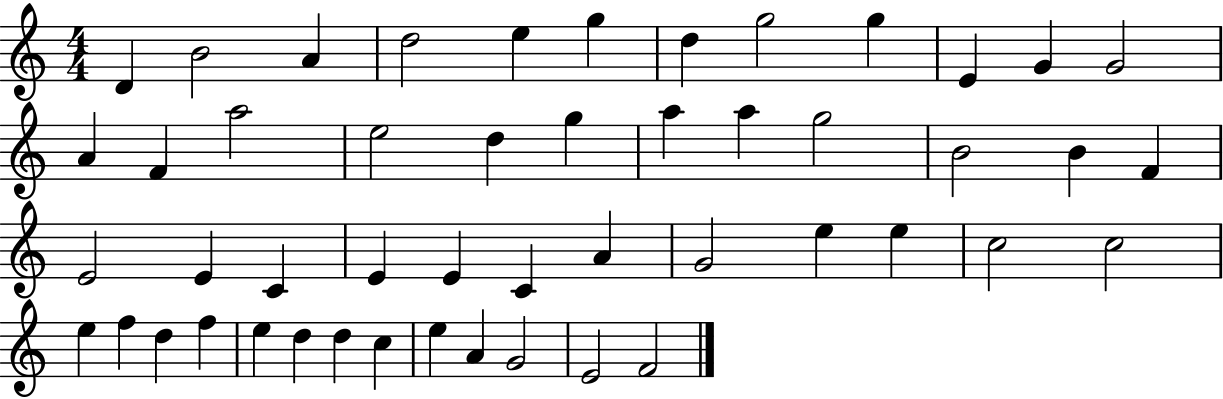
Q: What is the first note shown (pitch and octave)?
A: D4